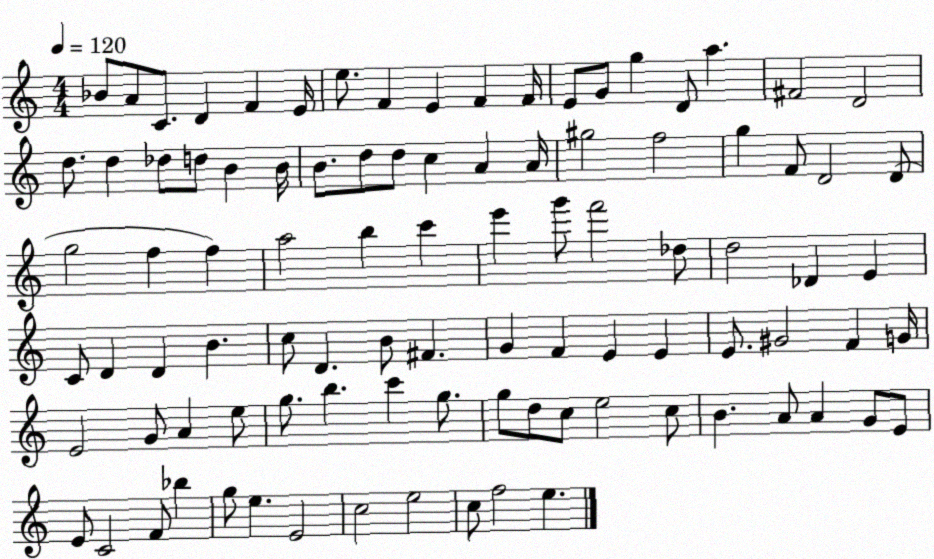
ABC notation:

X:1
T:
M:4/4
L:1/8
Q:1/4=120
K:C
_B A C3/2 D2 F2 E/2 | e3/2 F2 E2 F2 F/2 | E G g2 D a3 | ^F4 D4 |
d3/2 d2 _d =d B2 B/2 | B3/2 d d c2 A2 A/2 | ^g4 f4 | g2 F D4 (D |
g4 f2 f2) | a4 b2 c'2 | e'2 g' f'4 _d | d4 _D2 E2 |
C D2 D2 B3 | c D3 B ^F3 | G2 F2 E2 E2 | E3/2 ^G4 F2 =G/2 |
E4 G A2 e | g3/2 b3 c'2 g3/2 | g d c e4 c | B3 A A2 G E |
E C4 F _b2 | g e3 E4 | c4 e4 | c f4 e3 |]